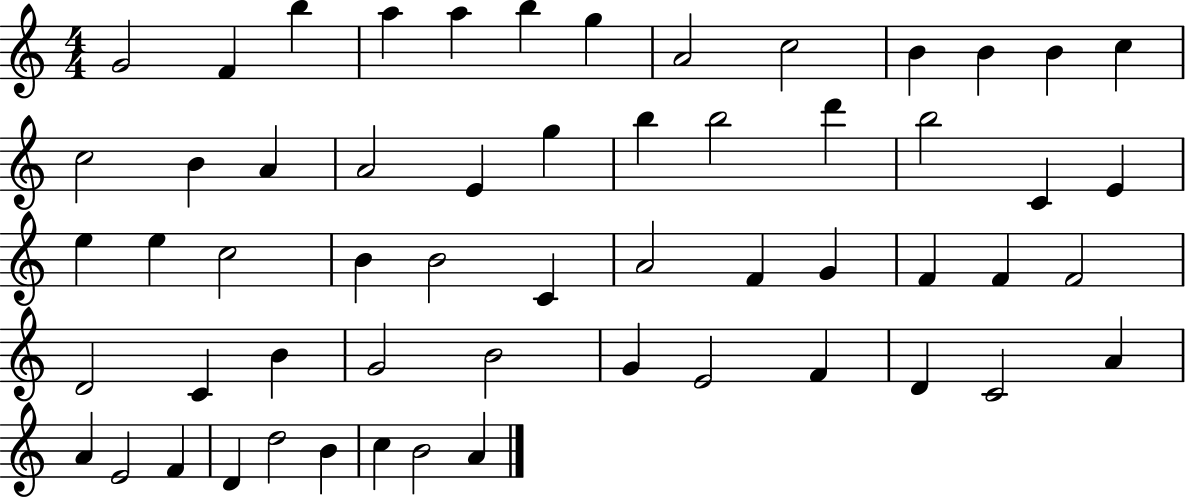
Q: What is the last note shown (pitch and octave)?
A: A4